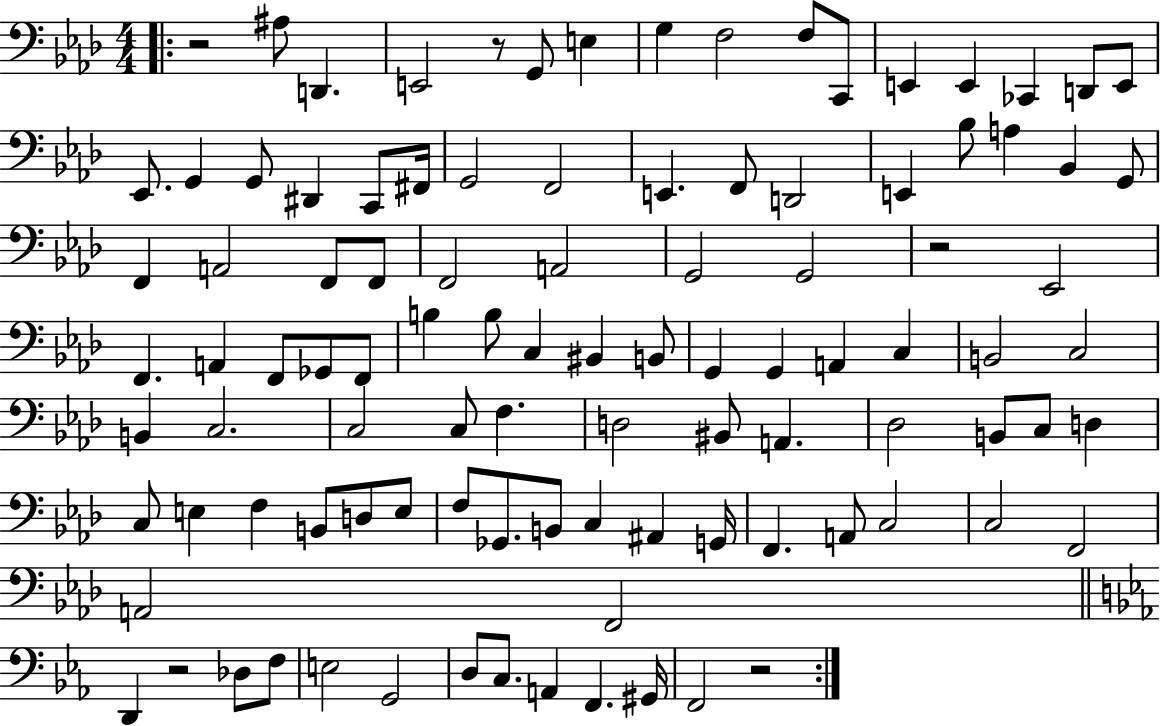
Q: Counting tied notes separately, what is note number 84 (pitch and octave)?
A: F2